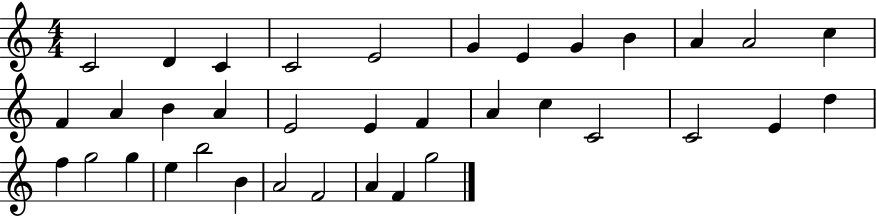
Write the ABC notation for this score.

X:1
T:
M:4/4
L:1/8
K:C
C4 D2 C2 | C4 E4 | G2 E2 G2 B2 | A2 A4 c2 |
F2 A2 B2 A2 | E4 E2 F2 | A2 c2 C4 | C4 E2 d2 |
f2 g4 g2 | e2 b4 B2 | A4 F4 | A2 F2 g4 |]